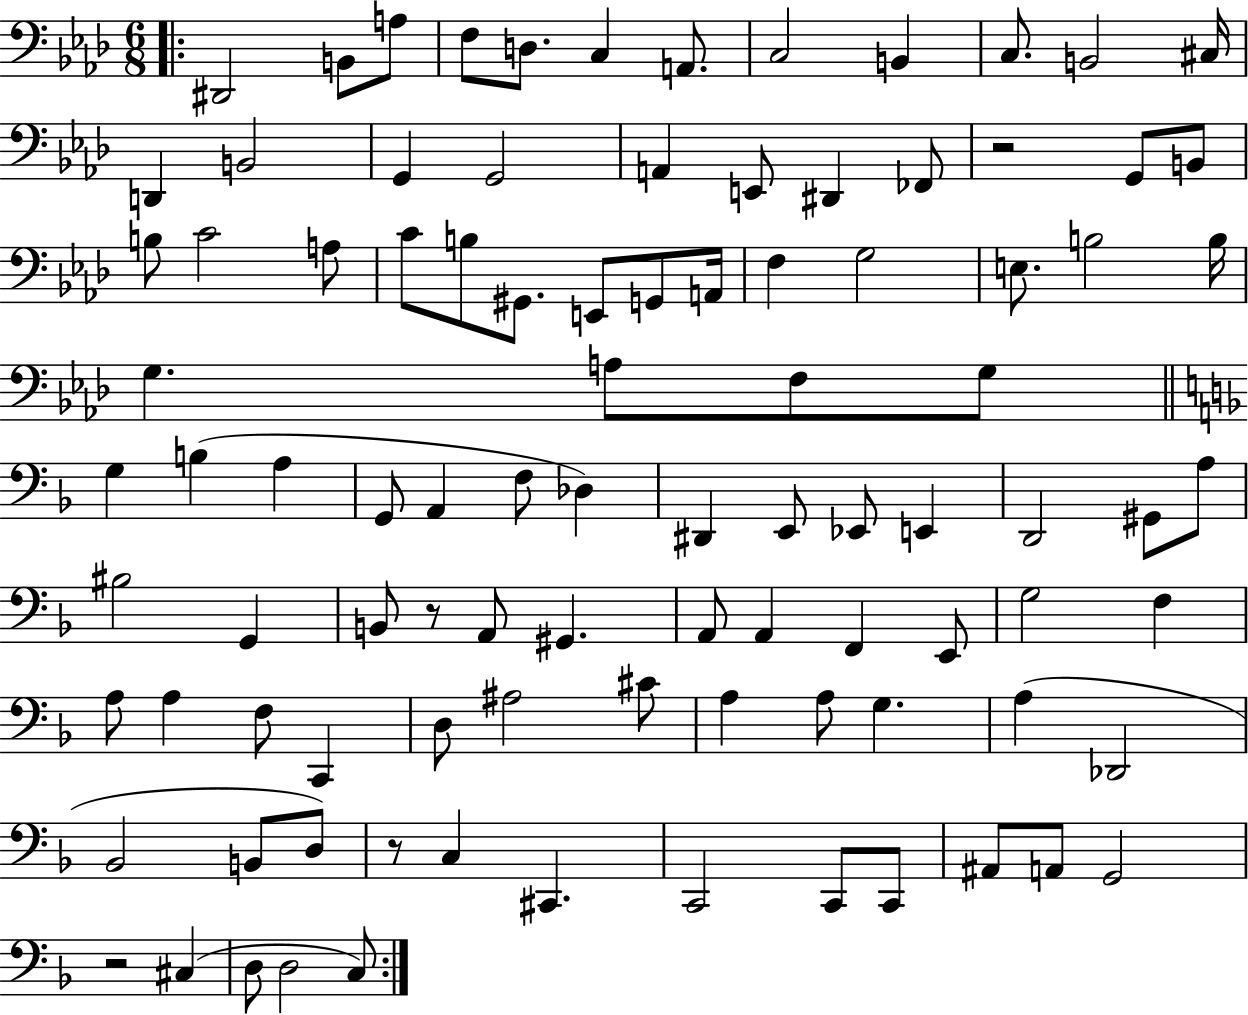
D#2/h B2/e A3/e F3/e D3/e. C3/q A2/e. C3/h B2/q C3/e. B2/h C#3/s D2/q B2/h G2/q G2/h A2/q E2/e D#2/q Fb2/e R/h G2/e B2/e B3/e C4/h A3/e C4/e B3/e G#2/e. E2/e G2/e A2/s F3/q G3/h E3/e. B3/h B3/s G3/q. A3/e F3/e G3/e G3/q B3/q A3/q G2/e A2/q F3/e Db3/q D#2/q E2/e Eb2/e E2/q D2/h G#2/e A3/e B#3/h G2/q B2/e R/e A2/e G#2/q. A2/e A2/q F2/q E2/e G3/h F3/q A3/e A3/q F3/e C2/q D3/e A#3/h C#4/e A3/q A3/e G3/q. A3/q Db2/h Bb2/h B2/e D3/e R/e C3/q C#2/q. C2/h C2/e C2/e A#2/e A2/e G2/h R/h C#3/q D3/e D3/h C3/e